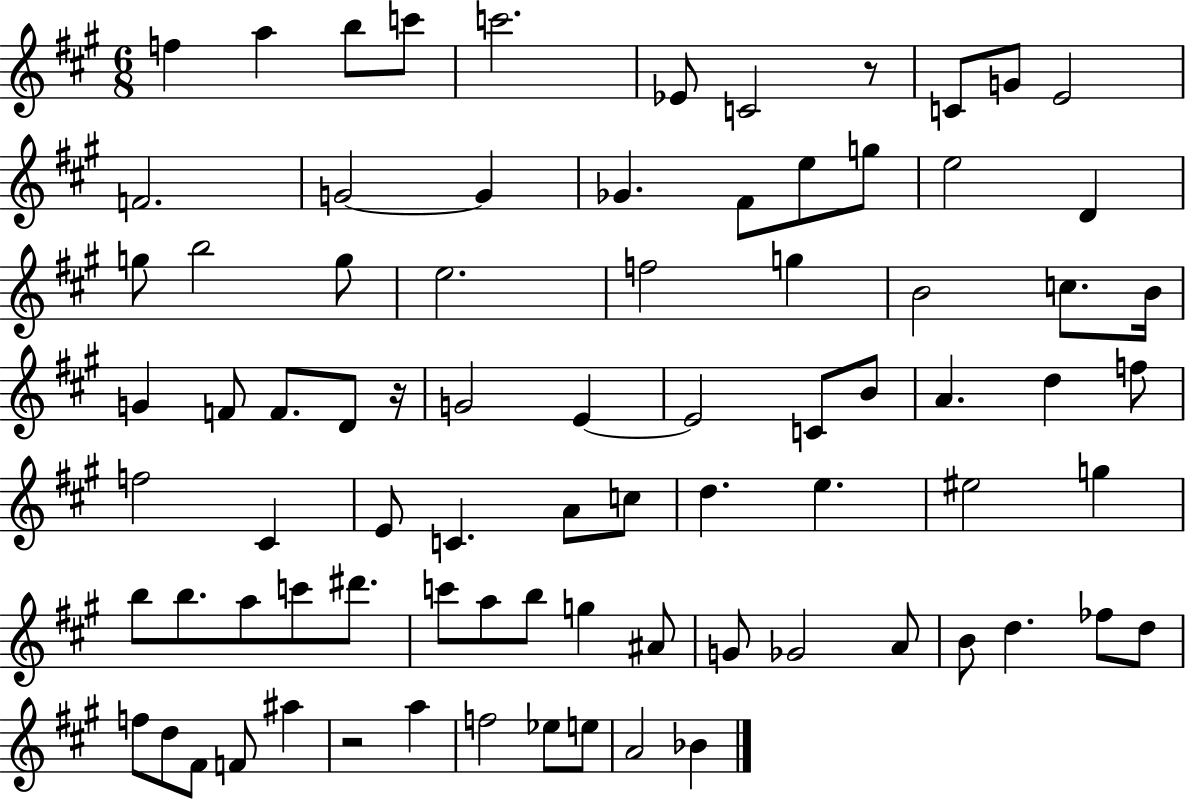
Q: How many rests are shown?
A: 3